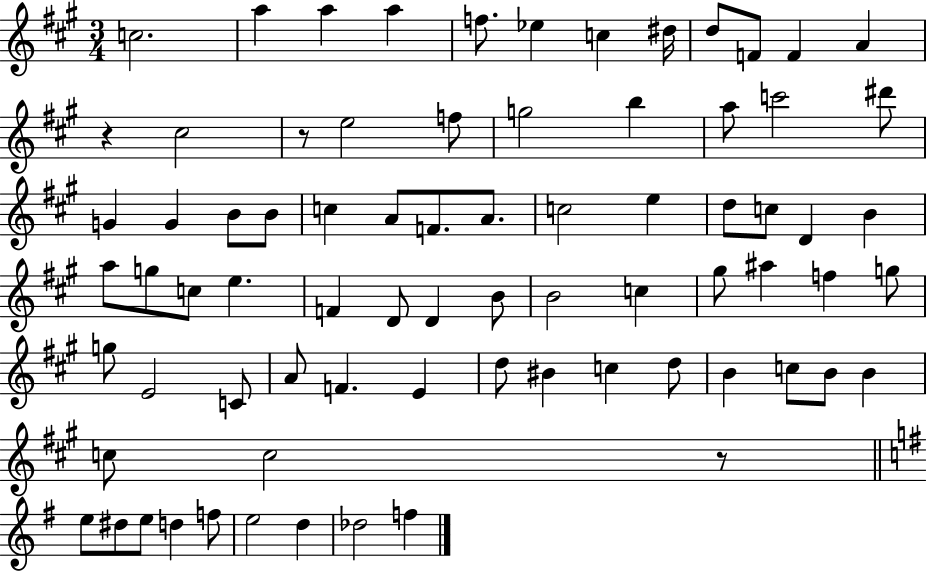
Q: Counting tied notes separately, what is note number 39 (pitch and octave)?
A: F4